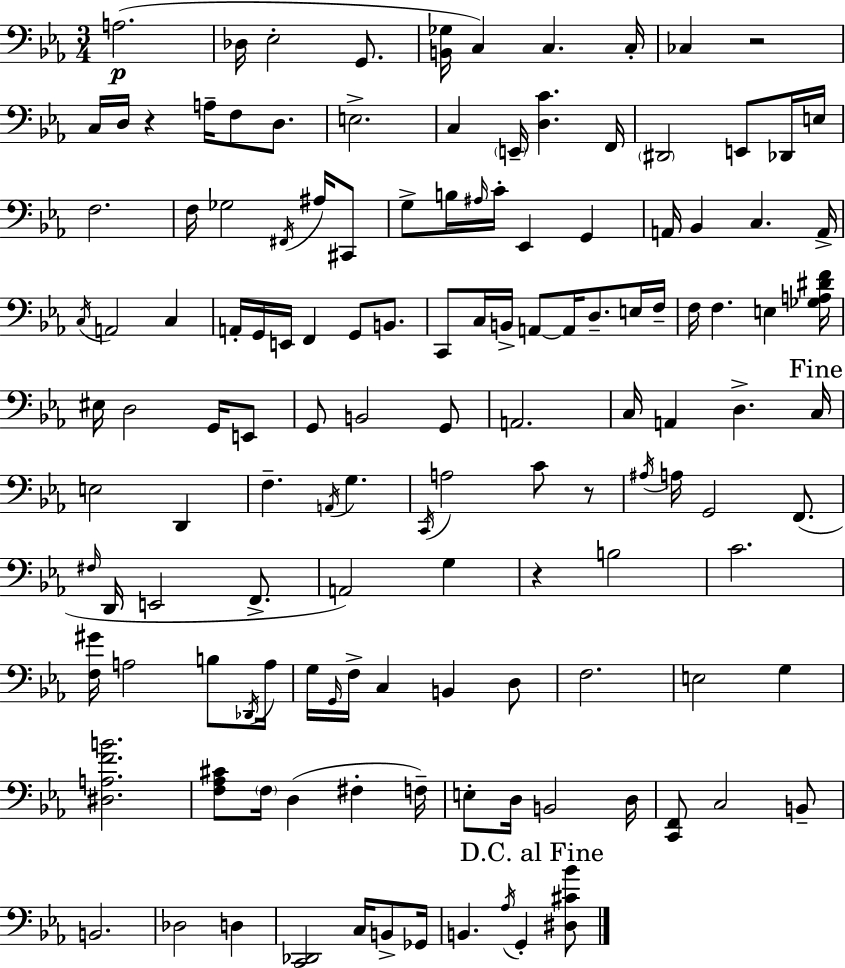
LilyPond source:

{
  \clef bass
  \numericTimeSignature
  \time 3/4
  \key ees \major
  a2.(\p | des16 ees2-. g,8. | <b, ges>16 c4) c4. c16-. | ces4 r2 | \break c16 d16 r4 a16-- f8 d8. | e2.-> | c4 \parenthesize e,16-- <d c'>4. f,16 | \parenthesize dis,2 e,8 des,16 e16 | \break f2. | f16 ges2 \acciaccatura { fis,16 } ais16 cis,8 | g8-> b16 \grace { ais16 } c'16-. ees,4 g,4 | a,16 bes,4 c4. a,16-> | \break \acciaccatura { c16 } a,2 c4 | a,16-. g,16 e,16 f,4 g,8 b,8. | c,8 c16 b,16-> a,8~ a,16 d8.-- e16 f16-- | f16 f4. e4 <ges a dis' f'>16 | \break eis16 d2 g,16 e,8 | g,8 b,2 g,8 | a,2. | c16 a,4 d4.-> c16 | \break \once \override Score.RehearsalMark.break-visibility = #begin-of-line-invisible \once \override Score.RehearsalMark.self-alignment-X = #RIGHT \mark "Fine" e2 d,4 | f4.-- \acciaccatura { a,16 } g4. | \acciaccatura { c,16 } a2 c'8 r8 | \acciaccatura { ais16 } a16 g,2 f,8.( | \break \grace { fis16 } d,16 e,2 f,8.-> | a,2) g4 | r4 b2 | c'2. | \break <f gis'>16 a2 b8 \acciaccatura { des,16 } a16 | g16 \grace { g,16 } f16-> c4 b,4 d8 | f2. | e2 g4 | \break <dis a f' b'>2. | <f aes cis'>8 \parenthesize f16 d4( fis4-. f16--) | e8-. d16 b,2 d16 | <c, f,>8 c2 b,8-- | \break b,2. | des2 d4 | <c, des,>2 c16 b,8-> ges,16 | b,4. \acciaccatura { aes16 } g,4-. <dis cis' bes'>8 | \break \once \override Score.RehearsalMark.break-visibility = #begin-of-line-invisible \once \override Score.RehearsalMark.self-alignment-X = #RIGHT \mark "D.C. al Fine" \bar "|."
}